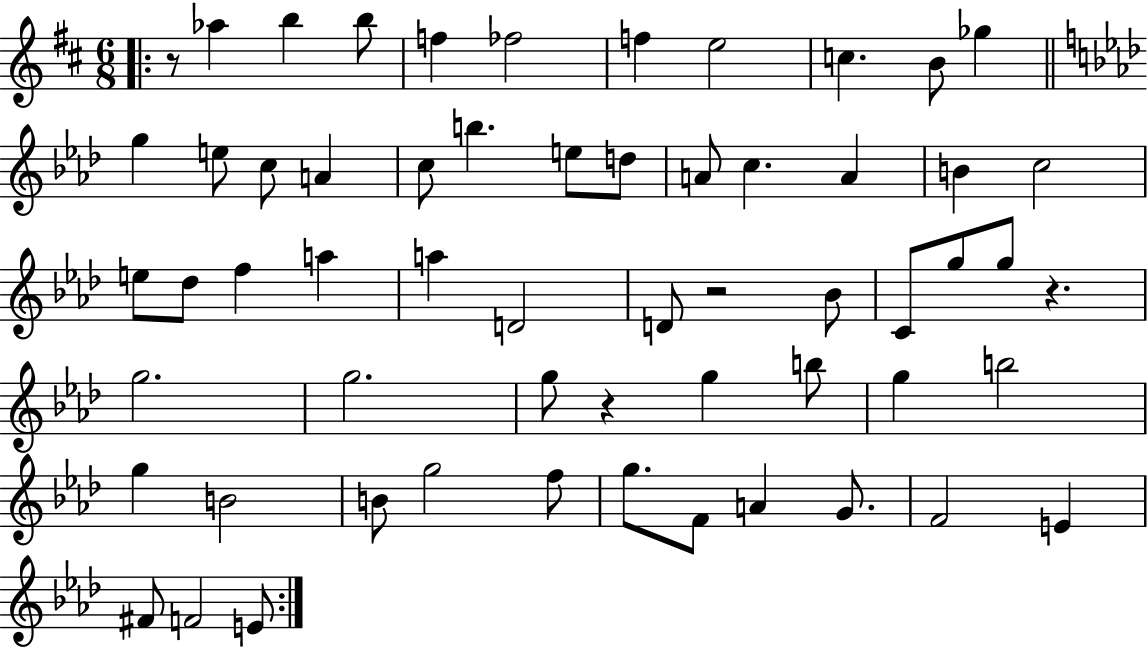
R/e Ab5/q B5/q B5/e F5/q Fb5/h F5/q E5/h C5/q. B4/e Gb5/q G5/q E5/e C5/e A4/q C5/e B5/q. E5/e D5/e A4/e C5/q. A4/q B4/q C5/h E5/e Db5/e F5/q A5/q A5/q D4/h D4/e R/h Bb4/e C4/e G5/e G5/e R/q. G5/h. G5/h. G5/e R/q G5/q B5/e G5/q B5/h G5/q B4/h B4/e G5/h F5/e G5/e. F4/e A4/q G4/e. F4/h E4/q F#4/e F4/h E4/e